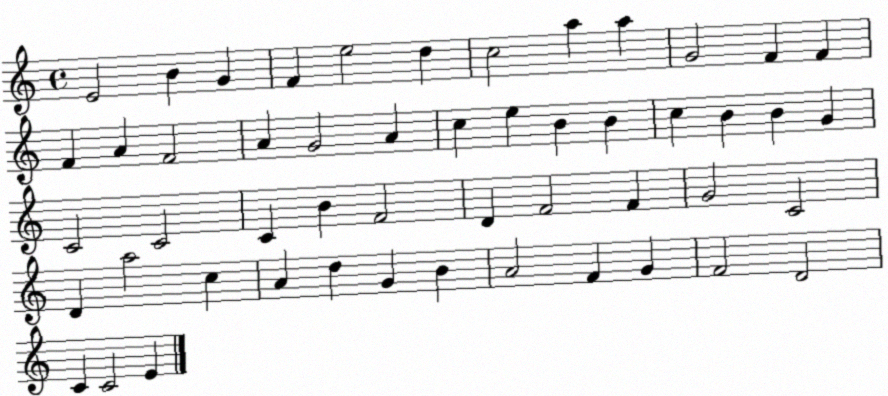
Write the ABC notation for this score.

X:1
T:
M:C
L:1/8
K:C
E4 B2 G2 | F2 e4 d2 | c4 a2 a2 | G4 F2 F2 |
F2 A2 F4 | A2 G4 A2 | c2 e2 B2 B2 | c2 B2 B2 G2 |
C4 C4 | C2 B2 F4 | D2 F4 F2 | G4 C4 |
D2 a4 c2 | A2 d2 G2 B2 | A4 F2 G2 | F4 D4 |
C2 C4 E2 |]